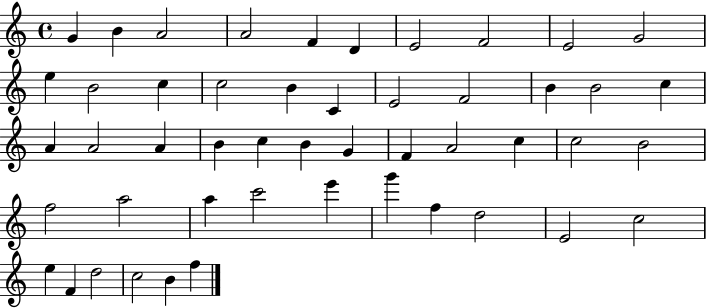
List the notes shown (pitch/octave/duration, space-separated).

G4/q B4/q A4/h A4/h F4/q D4/q E4/h F4/h E4/h G4/h E5/q B4/h C5/q C5/h B4/q C4/q E4/h F4/h B4/q B4/h C5/q A4/q A4/h A4/q B4/q C5/q B4/q G4/q F4/q A4/h C5/q C5/h B4/h F5/h A5/h A5/q C6/h E6/q G6/q F5/q D5/h E4/h C5/h E5/q F4/q D5/h C5/h B4/q F5/q